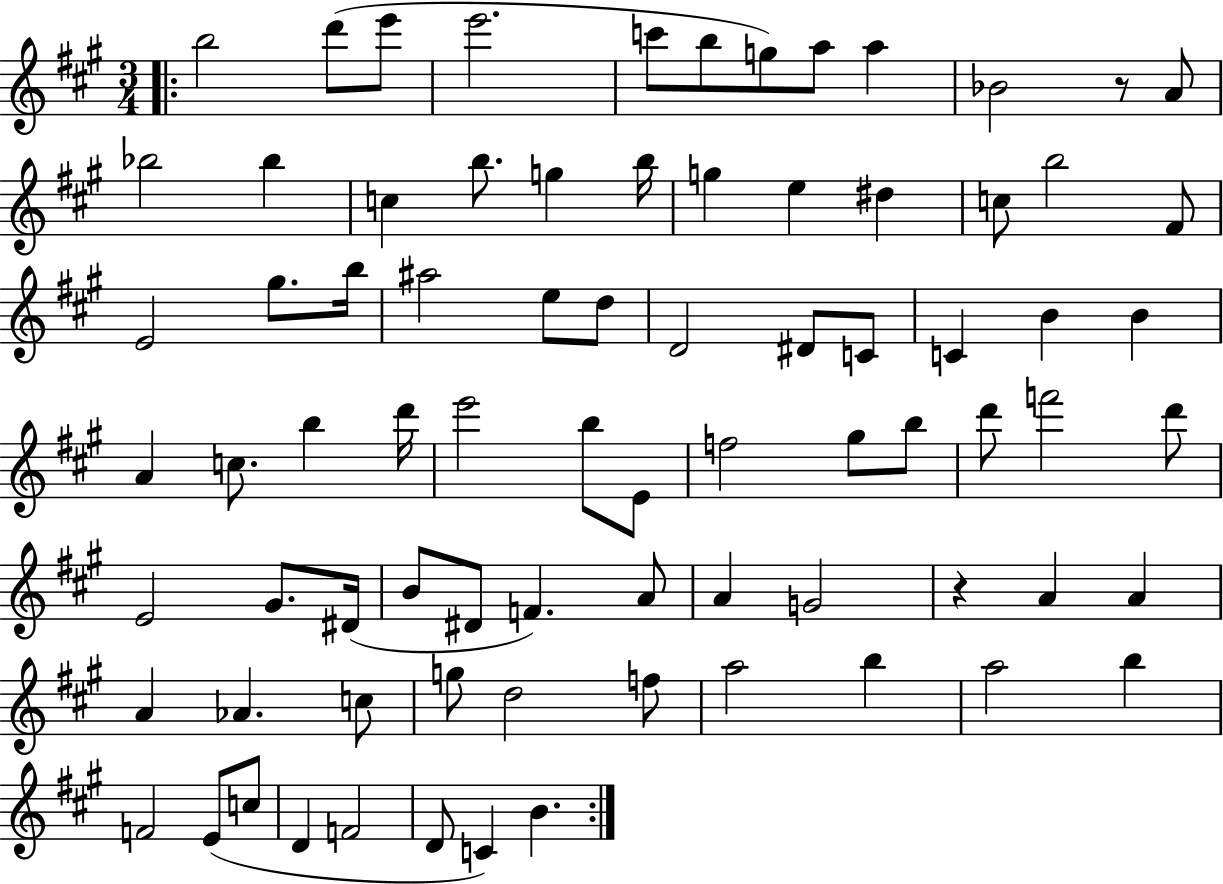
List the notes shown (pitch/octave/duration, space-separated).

B5/h D6/e E6/e E6/h. C6/e B5/e G5/e A5/e A5/q Bb4/h R/e A4/e Bb5/h Bb5/q C5/q B5/e. G5/q B5/s G5/q E5/q D#5/q C5/e B5/h F#4/e E4/h G#5/e. B5/s A#5/h E5/e D5/e D4/h D#4/e C4/e C4/q B4/q B4/q A4/q C5/e. B5/q D6/s E6/h B5/e E4/e F5/h G#5/e B5/e D6/e F6/h D6/e E4/h G#4/e. D#4/s B4/e D#4/e F4/q. A4/e A4/q G4/h R/q A4/q A4/q A4/q Ab4/q. C5/e G5/e D5/h F5/e A5/h B5/q A5/h B5/q F4/h E4/e C5/e D4/q F4/h D4/e C4/q B4/q.